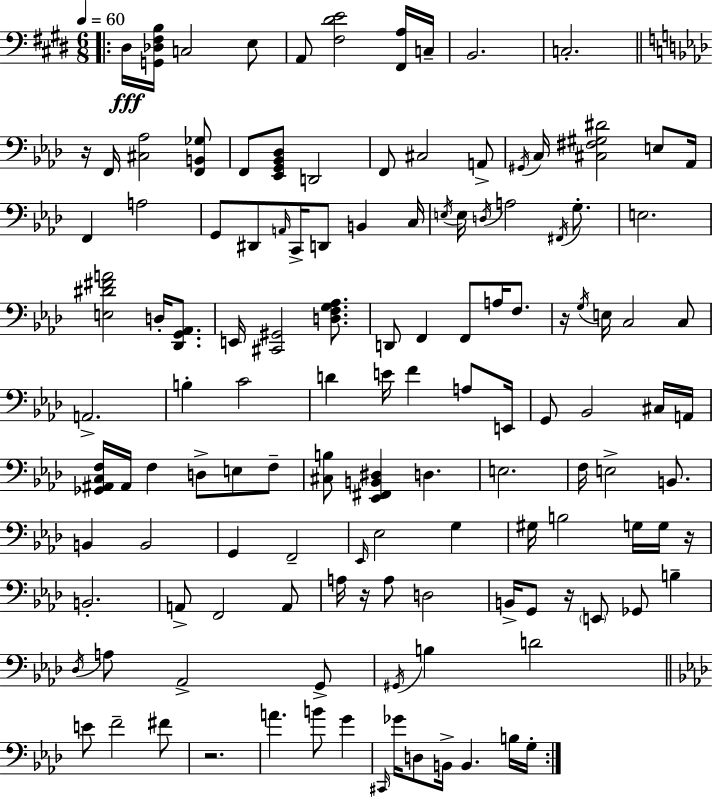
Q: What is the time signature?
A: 6/8